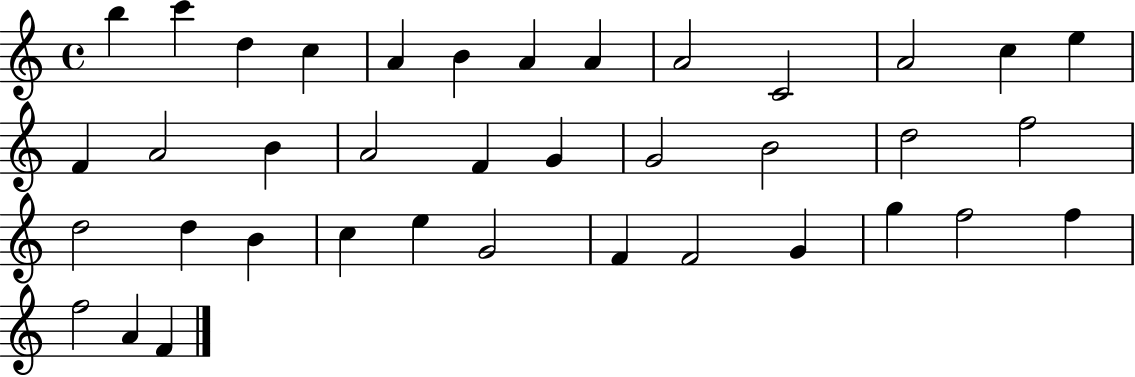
B5/q C6/q D5/q C5/q A4/q B4/q A4/q A4/q A4/h C4/h A4/h C5/q E5/q F4/q A4/h B4/q A4/h F4/q G4/q G4/h B4/h D5/h F5/h D5/h D5/q B4/q C5/q E5/q G4/h F4/q F4/h G4/q G5/q F5/h F5/q F5/h A4/q F4/q